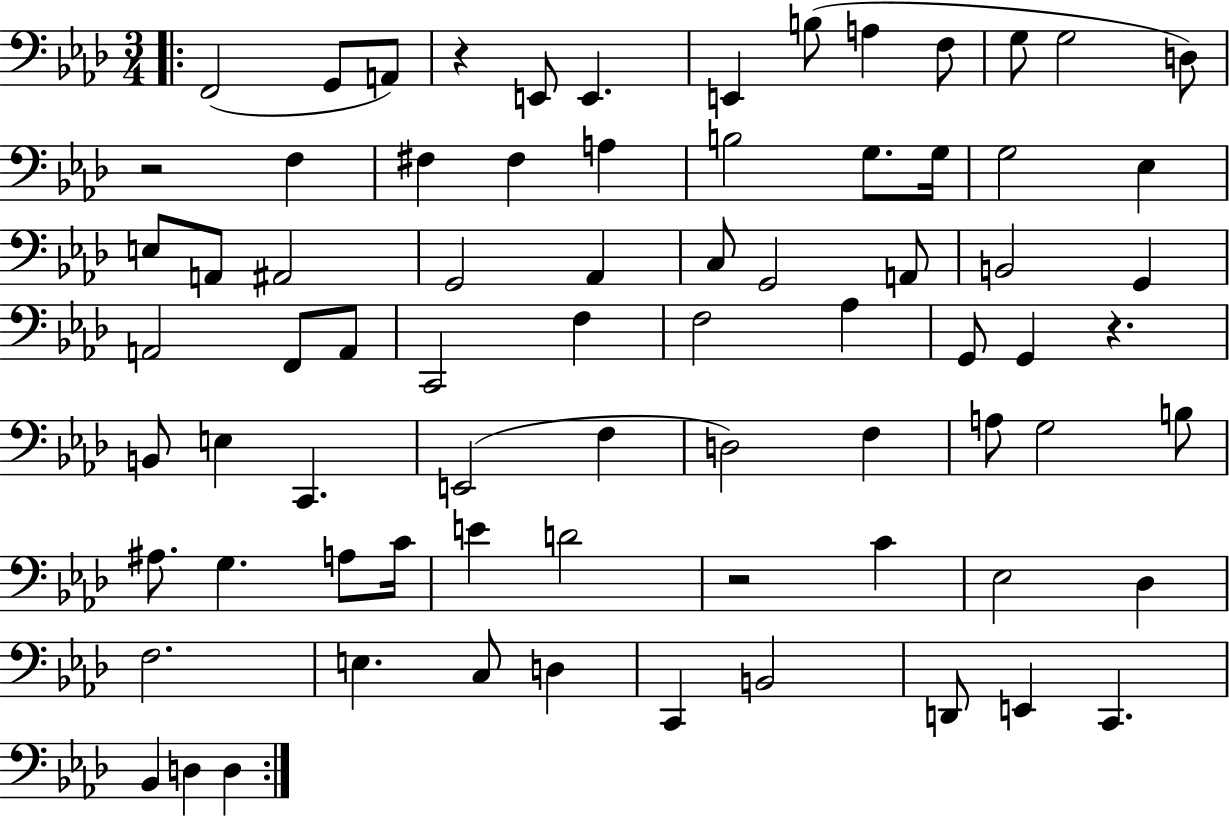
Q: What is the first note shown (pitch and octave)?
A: F2